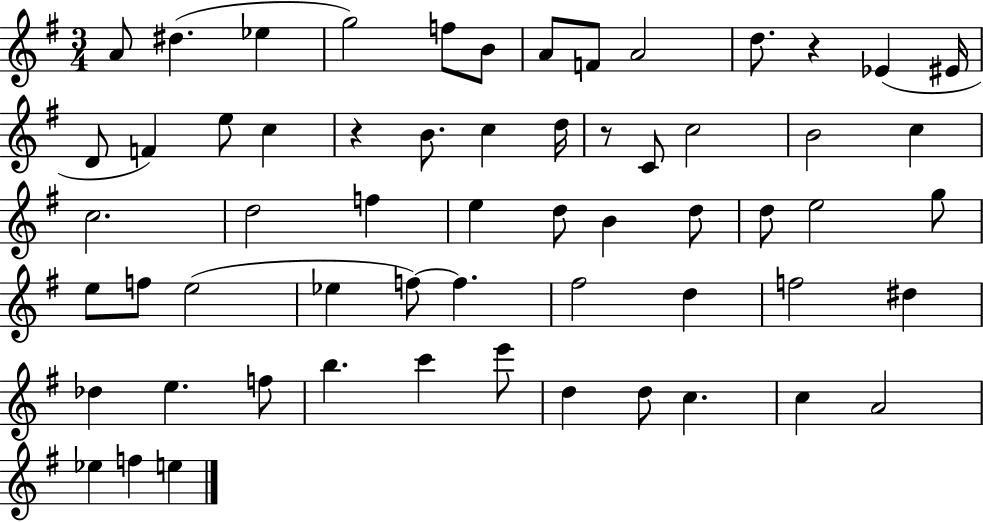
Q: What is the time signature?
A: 3/4